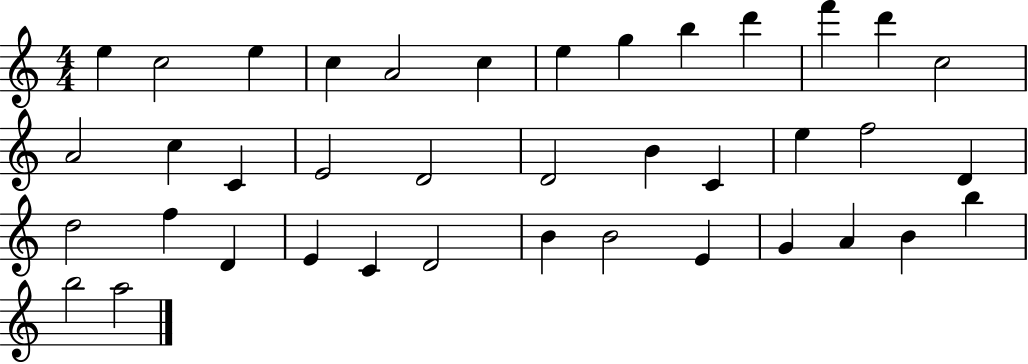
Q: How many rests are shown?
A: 0